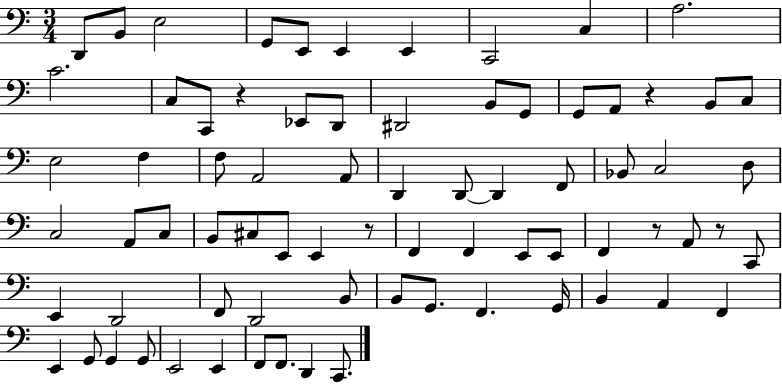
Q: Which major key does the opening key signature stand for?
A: C major